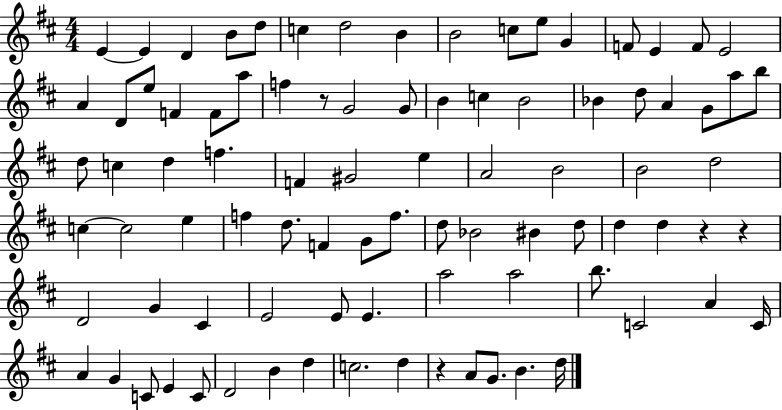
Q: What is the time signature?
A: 4/4